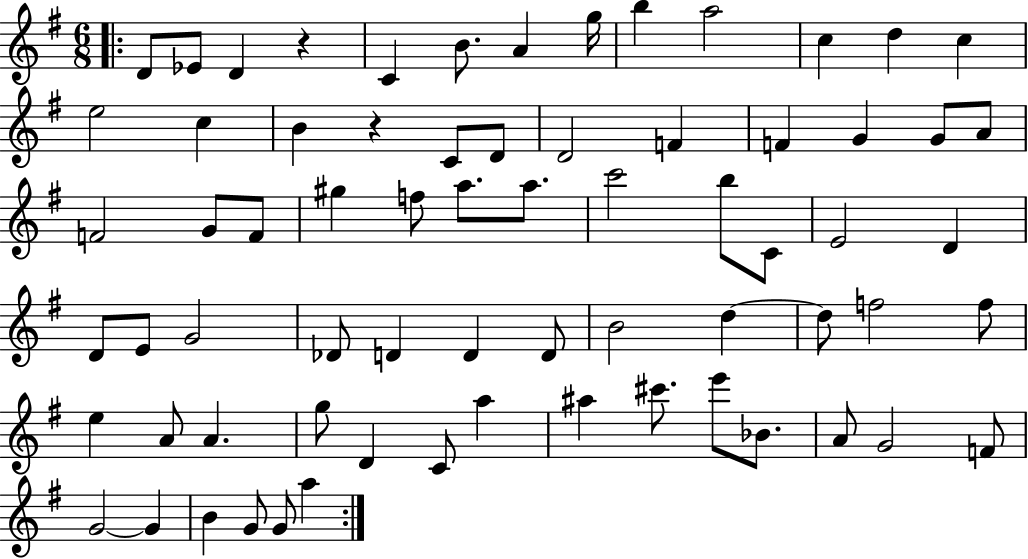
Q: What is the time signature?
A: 6/8